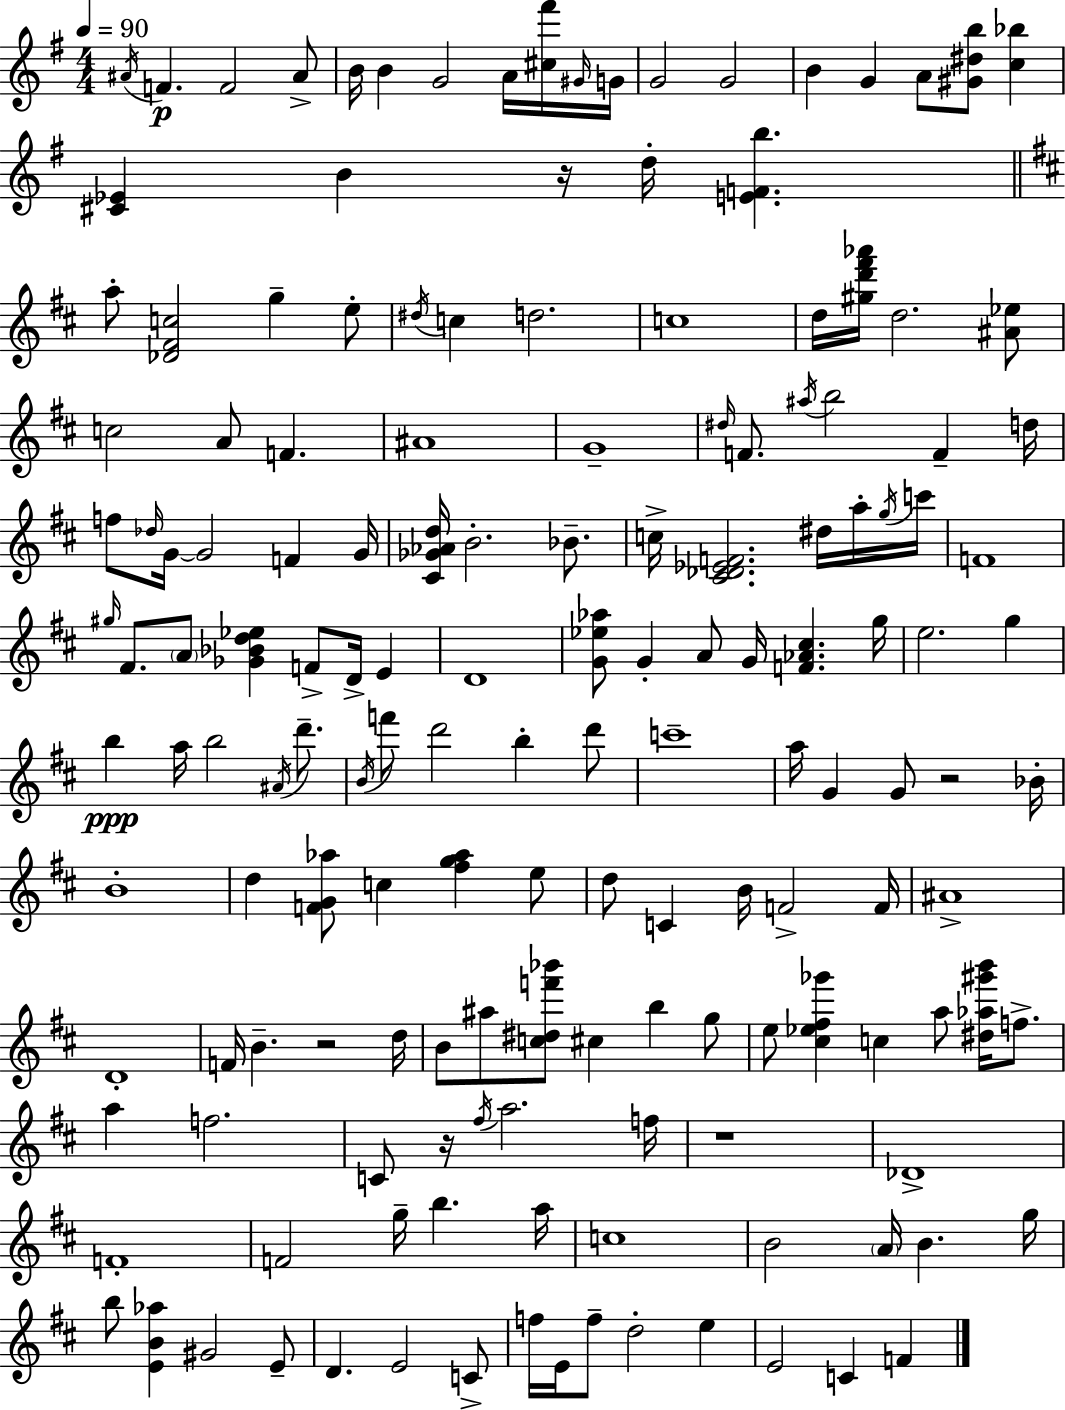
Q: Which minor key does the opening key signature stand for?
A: E minor